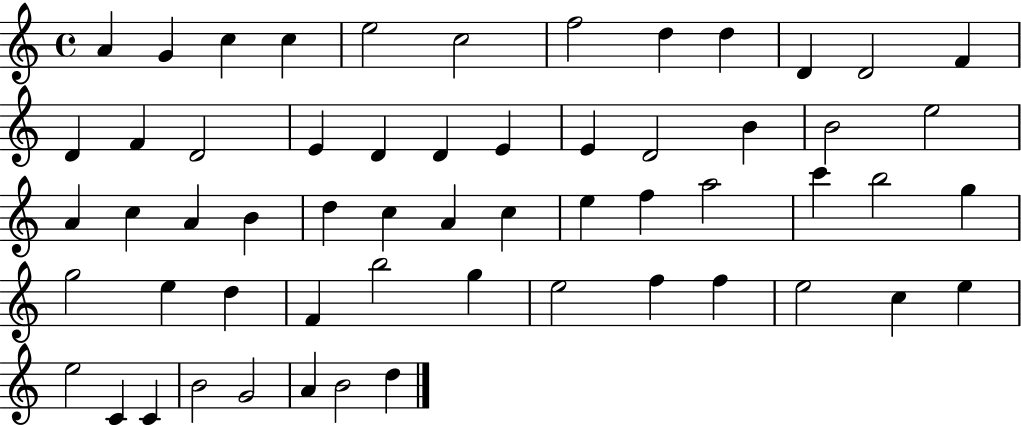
{
  \clef treble
  \time 4/4
  \defaultTimeSignature
  \key c \major
  a'4 g'4 c''4 c''4 | e''2 c''2 | f''2 d''4 d''4 | d'4 d'2 f'4 | \break d'4 f'4 d'2 | e'4 d'4 d'4 e'4 | e'4 d'2 b'4 | b'2 e''2 | \break a'4 c''4 a'4 b'4 | d''4 c''4 a'4 c''4 | e''4 f''4 a''2 | c'''4 b''2 g''4 | \break g''2 e''4 d''4 | f'4 b''2 g''4 | e''2 f''4 f''4 | e''2 c''4 e''4 | \break e''2 c'4 c'4 | b'2 g'2 | a'4 b'2 d''4 | \bar "|."
}